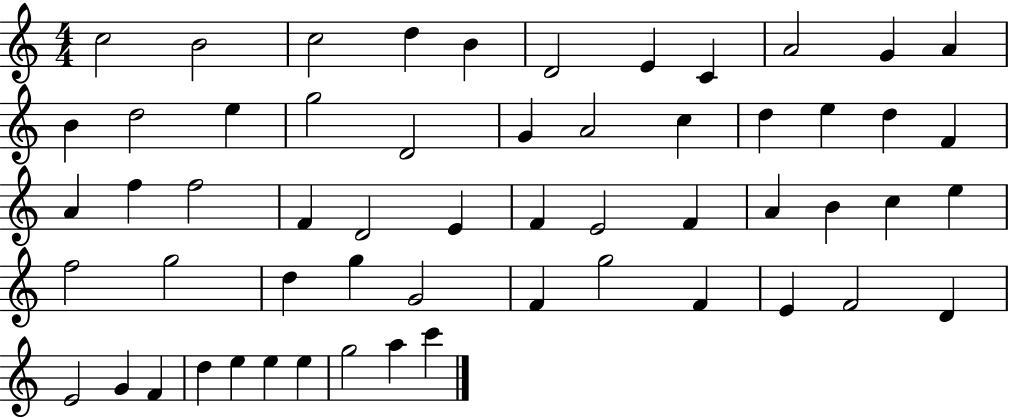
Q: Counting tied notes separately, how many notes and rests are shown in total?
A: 57